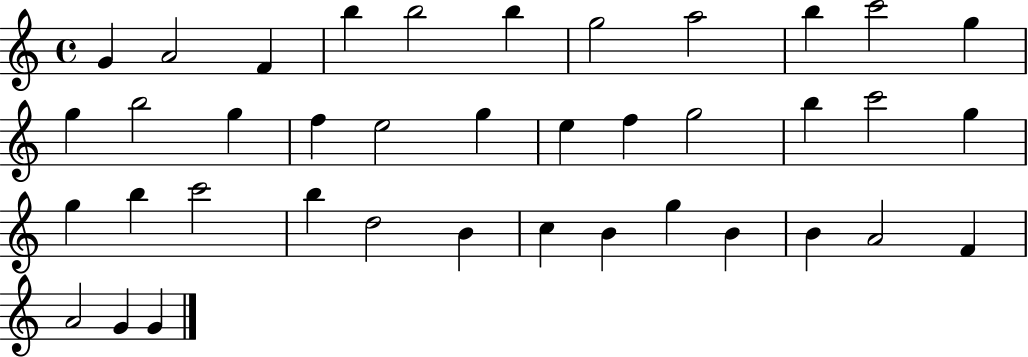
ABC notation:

X:1
T:
M:C
L:1/8
K:C
G2 A4 F2 | b2 b4 b2 | g4 a4 | b2 c'4 g2 |
g2 b4 g2 | f2 e4 g2 | e2 f2 g4 | b2 c'4 g2 |
g2 b2 c'4 | b2 d4 B2 | c2 B2 g2 B2 | B2 A4 F2 |
A4 G2 G2 |]